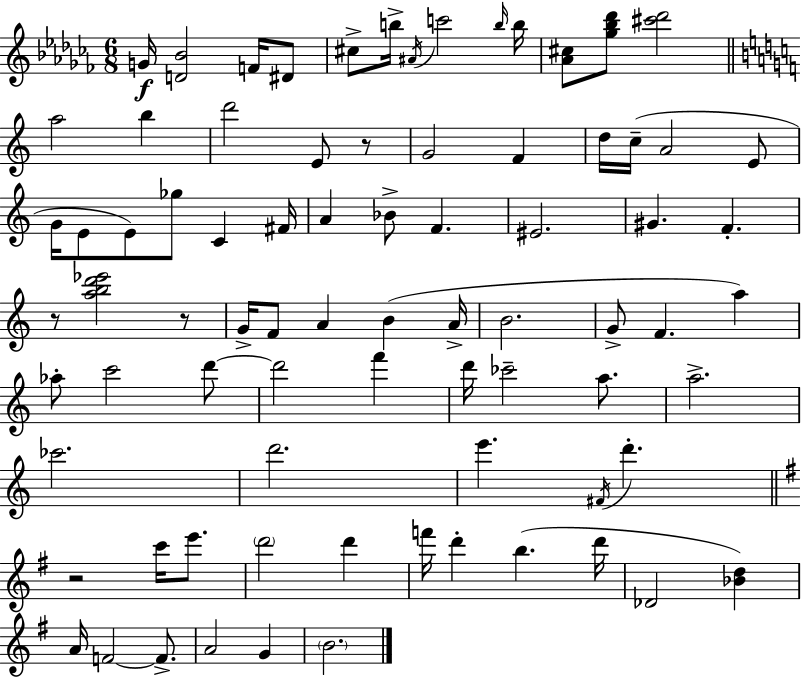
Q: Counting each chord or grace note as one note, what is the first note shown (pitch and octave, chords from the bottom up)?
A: G4